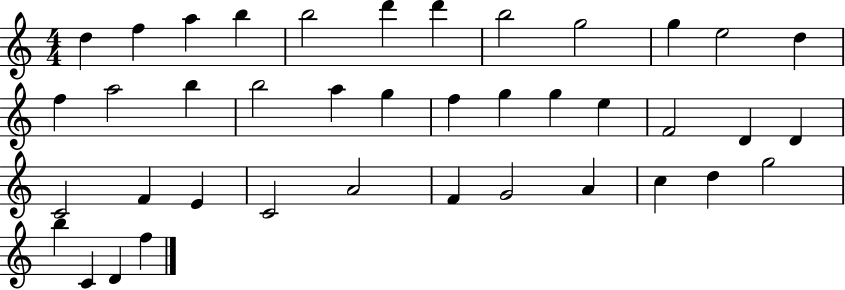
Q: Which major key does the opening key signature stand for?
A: C major